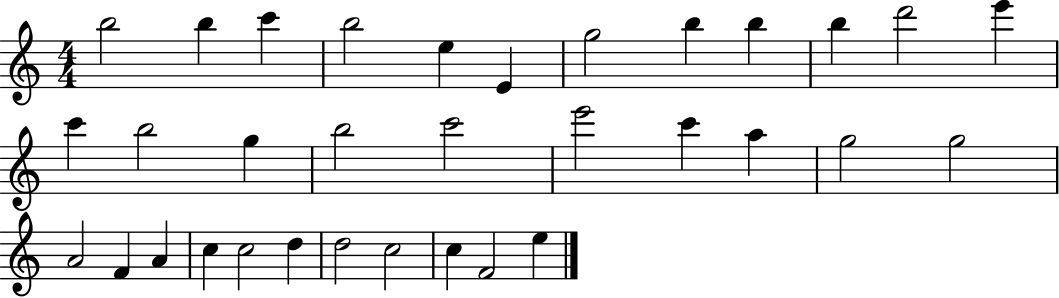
X:1
T:
M:4/4
L:1/8
K:C
b4 b2 c'2 | b4 e2 E2 | g4 b2 b2 | b2 d'4 e'2 |
c'2 b4 g2 | b4 c'4 | e'4 c'2 a2 | g4 g4 |
A4 F2 A2 | c2 c4 d2 | d4 c4 | c2 F4 e2 |]